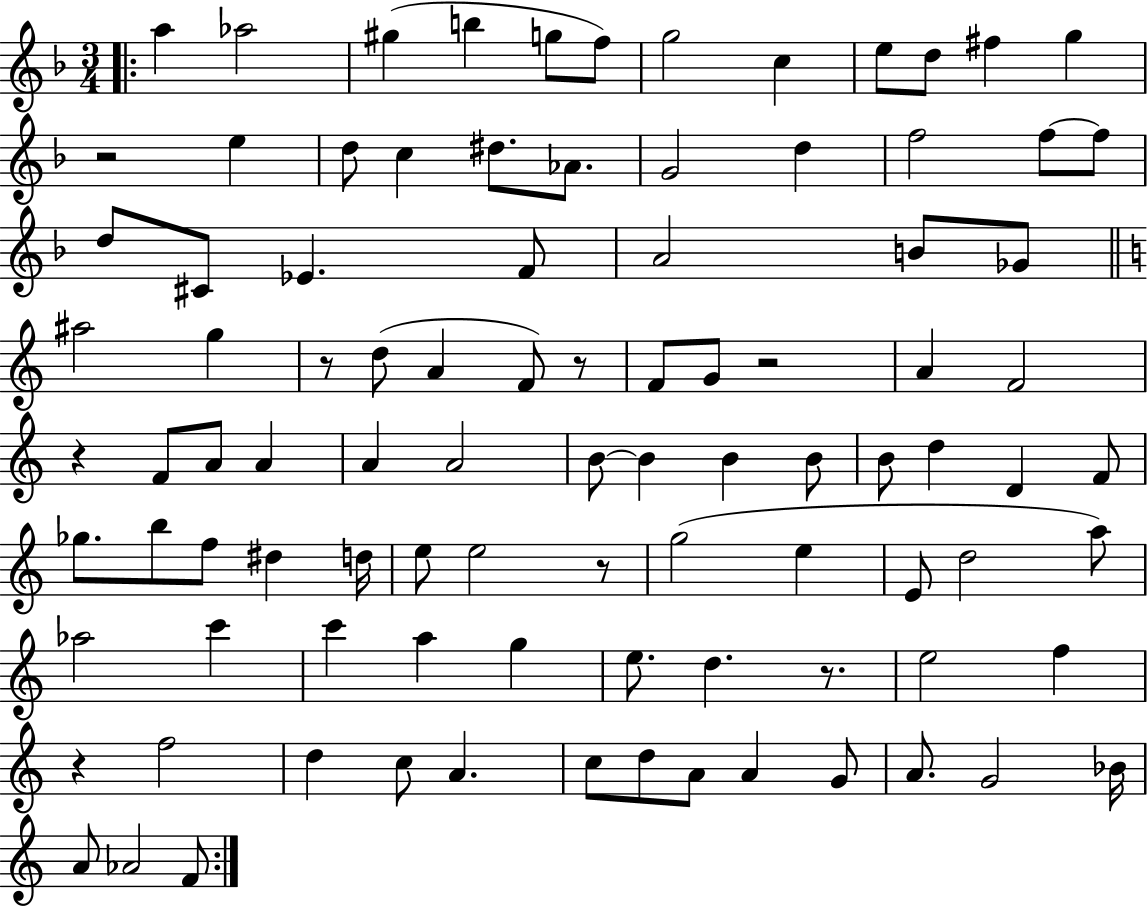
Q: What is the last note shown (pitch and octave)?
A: F4